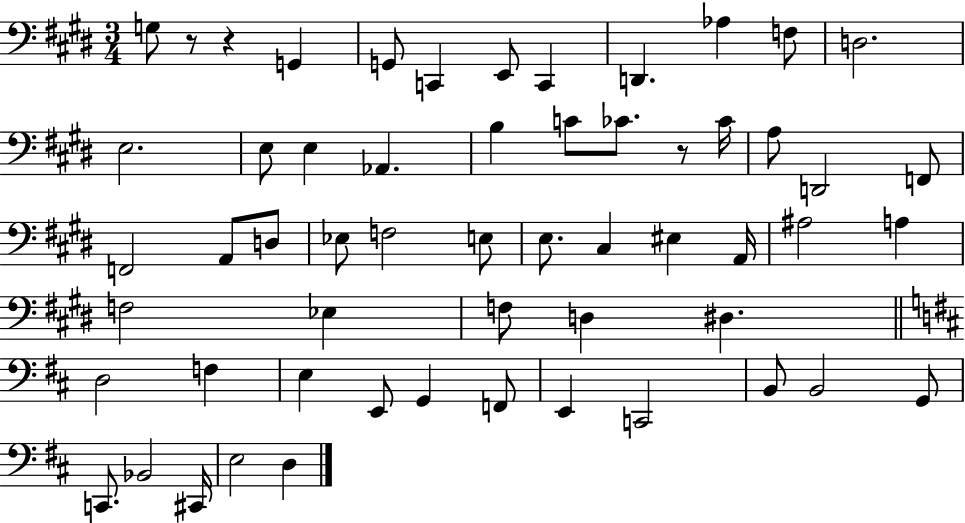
{
  \clef bass
  \numericTimeSignature
  \time 3/4
  \key e \major
  g8 r8 r4 g,4 | g,8 c,4 e,8 c,4 | d,4. aes4 f8 | d2. | \break e2. | e8 e4 aes,4. | b4 c'8 ces'8. r8 ces'16 | a8 d,2 f,8 | \break f,2 a,8 d8 | ees8 f2 e8 | e8. cis4 eis4 a,16 | ais2 a4 | \break f2 ees4 | f8 d4 dis4. | \bar "||" \break \key b \minor d2 f4 | e4 e,8 g,4 f,8 | e,4 c,2 | b,8 b,2 g,8 | \break c,8. bes,2 cis,16 | e2 d4 | \bar "|."
}